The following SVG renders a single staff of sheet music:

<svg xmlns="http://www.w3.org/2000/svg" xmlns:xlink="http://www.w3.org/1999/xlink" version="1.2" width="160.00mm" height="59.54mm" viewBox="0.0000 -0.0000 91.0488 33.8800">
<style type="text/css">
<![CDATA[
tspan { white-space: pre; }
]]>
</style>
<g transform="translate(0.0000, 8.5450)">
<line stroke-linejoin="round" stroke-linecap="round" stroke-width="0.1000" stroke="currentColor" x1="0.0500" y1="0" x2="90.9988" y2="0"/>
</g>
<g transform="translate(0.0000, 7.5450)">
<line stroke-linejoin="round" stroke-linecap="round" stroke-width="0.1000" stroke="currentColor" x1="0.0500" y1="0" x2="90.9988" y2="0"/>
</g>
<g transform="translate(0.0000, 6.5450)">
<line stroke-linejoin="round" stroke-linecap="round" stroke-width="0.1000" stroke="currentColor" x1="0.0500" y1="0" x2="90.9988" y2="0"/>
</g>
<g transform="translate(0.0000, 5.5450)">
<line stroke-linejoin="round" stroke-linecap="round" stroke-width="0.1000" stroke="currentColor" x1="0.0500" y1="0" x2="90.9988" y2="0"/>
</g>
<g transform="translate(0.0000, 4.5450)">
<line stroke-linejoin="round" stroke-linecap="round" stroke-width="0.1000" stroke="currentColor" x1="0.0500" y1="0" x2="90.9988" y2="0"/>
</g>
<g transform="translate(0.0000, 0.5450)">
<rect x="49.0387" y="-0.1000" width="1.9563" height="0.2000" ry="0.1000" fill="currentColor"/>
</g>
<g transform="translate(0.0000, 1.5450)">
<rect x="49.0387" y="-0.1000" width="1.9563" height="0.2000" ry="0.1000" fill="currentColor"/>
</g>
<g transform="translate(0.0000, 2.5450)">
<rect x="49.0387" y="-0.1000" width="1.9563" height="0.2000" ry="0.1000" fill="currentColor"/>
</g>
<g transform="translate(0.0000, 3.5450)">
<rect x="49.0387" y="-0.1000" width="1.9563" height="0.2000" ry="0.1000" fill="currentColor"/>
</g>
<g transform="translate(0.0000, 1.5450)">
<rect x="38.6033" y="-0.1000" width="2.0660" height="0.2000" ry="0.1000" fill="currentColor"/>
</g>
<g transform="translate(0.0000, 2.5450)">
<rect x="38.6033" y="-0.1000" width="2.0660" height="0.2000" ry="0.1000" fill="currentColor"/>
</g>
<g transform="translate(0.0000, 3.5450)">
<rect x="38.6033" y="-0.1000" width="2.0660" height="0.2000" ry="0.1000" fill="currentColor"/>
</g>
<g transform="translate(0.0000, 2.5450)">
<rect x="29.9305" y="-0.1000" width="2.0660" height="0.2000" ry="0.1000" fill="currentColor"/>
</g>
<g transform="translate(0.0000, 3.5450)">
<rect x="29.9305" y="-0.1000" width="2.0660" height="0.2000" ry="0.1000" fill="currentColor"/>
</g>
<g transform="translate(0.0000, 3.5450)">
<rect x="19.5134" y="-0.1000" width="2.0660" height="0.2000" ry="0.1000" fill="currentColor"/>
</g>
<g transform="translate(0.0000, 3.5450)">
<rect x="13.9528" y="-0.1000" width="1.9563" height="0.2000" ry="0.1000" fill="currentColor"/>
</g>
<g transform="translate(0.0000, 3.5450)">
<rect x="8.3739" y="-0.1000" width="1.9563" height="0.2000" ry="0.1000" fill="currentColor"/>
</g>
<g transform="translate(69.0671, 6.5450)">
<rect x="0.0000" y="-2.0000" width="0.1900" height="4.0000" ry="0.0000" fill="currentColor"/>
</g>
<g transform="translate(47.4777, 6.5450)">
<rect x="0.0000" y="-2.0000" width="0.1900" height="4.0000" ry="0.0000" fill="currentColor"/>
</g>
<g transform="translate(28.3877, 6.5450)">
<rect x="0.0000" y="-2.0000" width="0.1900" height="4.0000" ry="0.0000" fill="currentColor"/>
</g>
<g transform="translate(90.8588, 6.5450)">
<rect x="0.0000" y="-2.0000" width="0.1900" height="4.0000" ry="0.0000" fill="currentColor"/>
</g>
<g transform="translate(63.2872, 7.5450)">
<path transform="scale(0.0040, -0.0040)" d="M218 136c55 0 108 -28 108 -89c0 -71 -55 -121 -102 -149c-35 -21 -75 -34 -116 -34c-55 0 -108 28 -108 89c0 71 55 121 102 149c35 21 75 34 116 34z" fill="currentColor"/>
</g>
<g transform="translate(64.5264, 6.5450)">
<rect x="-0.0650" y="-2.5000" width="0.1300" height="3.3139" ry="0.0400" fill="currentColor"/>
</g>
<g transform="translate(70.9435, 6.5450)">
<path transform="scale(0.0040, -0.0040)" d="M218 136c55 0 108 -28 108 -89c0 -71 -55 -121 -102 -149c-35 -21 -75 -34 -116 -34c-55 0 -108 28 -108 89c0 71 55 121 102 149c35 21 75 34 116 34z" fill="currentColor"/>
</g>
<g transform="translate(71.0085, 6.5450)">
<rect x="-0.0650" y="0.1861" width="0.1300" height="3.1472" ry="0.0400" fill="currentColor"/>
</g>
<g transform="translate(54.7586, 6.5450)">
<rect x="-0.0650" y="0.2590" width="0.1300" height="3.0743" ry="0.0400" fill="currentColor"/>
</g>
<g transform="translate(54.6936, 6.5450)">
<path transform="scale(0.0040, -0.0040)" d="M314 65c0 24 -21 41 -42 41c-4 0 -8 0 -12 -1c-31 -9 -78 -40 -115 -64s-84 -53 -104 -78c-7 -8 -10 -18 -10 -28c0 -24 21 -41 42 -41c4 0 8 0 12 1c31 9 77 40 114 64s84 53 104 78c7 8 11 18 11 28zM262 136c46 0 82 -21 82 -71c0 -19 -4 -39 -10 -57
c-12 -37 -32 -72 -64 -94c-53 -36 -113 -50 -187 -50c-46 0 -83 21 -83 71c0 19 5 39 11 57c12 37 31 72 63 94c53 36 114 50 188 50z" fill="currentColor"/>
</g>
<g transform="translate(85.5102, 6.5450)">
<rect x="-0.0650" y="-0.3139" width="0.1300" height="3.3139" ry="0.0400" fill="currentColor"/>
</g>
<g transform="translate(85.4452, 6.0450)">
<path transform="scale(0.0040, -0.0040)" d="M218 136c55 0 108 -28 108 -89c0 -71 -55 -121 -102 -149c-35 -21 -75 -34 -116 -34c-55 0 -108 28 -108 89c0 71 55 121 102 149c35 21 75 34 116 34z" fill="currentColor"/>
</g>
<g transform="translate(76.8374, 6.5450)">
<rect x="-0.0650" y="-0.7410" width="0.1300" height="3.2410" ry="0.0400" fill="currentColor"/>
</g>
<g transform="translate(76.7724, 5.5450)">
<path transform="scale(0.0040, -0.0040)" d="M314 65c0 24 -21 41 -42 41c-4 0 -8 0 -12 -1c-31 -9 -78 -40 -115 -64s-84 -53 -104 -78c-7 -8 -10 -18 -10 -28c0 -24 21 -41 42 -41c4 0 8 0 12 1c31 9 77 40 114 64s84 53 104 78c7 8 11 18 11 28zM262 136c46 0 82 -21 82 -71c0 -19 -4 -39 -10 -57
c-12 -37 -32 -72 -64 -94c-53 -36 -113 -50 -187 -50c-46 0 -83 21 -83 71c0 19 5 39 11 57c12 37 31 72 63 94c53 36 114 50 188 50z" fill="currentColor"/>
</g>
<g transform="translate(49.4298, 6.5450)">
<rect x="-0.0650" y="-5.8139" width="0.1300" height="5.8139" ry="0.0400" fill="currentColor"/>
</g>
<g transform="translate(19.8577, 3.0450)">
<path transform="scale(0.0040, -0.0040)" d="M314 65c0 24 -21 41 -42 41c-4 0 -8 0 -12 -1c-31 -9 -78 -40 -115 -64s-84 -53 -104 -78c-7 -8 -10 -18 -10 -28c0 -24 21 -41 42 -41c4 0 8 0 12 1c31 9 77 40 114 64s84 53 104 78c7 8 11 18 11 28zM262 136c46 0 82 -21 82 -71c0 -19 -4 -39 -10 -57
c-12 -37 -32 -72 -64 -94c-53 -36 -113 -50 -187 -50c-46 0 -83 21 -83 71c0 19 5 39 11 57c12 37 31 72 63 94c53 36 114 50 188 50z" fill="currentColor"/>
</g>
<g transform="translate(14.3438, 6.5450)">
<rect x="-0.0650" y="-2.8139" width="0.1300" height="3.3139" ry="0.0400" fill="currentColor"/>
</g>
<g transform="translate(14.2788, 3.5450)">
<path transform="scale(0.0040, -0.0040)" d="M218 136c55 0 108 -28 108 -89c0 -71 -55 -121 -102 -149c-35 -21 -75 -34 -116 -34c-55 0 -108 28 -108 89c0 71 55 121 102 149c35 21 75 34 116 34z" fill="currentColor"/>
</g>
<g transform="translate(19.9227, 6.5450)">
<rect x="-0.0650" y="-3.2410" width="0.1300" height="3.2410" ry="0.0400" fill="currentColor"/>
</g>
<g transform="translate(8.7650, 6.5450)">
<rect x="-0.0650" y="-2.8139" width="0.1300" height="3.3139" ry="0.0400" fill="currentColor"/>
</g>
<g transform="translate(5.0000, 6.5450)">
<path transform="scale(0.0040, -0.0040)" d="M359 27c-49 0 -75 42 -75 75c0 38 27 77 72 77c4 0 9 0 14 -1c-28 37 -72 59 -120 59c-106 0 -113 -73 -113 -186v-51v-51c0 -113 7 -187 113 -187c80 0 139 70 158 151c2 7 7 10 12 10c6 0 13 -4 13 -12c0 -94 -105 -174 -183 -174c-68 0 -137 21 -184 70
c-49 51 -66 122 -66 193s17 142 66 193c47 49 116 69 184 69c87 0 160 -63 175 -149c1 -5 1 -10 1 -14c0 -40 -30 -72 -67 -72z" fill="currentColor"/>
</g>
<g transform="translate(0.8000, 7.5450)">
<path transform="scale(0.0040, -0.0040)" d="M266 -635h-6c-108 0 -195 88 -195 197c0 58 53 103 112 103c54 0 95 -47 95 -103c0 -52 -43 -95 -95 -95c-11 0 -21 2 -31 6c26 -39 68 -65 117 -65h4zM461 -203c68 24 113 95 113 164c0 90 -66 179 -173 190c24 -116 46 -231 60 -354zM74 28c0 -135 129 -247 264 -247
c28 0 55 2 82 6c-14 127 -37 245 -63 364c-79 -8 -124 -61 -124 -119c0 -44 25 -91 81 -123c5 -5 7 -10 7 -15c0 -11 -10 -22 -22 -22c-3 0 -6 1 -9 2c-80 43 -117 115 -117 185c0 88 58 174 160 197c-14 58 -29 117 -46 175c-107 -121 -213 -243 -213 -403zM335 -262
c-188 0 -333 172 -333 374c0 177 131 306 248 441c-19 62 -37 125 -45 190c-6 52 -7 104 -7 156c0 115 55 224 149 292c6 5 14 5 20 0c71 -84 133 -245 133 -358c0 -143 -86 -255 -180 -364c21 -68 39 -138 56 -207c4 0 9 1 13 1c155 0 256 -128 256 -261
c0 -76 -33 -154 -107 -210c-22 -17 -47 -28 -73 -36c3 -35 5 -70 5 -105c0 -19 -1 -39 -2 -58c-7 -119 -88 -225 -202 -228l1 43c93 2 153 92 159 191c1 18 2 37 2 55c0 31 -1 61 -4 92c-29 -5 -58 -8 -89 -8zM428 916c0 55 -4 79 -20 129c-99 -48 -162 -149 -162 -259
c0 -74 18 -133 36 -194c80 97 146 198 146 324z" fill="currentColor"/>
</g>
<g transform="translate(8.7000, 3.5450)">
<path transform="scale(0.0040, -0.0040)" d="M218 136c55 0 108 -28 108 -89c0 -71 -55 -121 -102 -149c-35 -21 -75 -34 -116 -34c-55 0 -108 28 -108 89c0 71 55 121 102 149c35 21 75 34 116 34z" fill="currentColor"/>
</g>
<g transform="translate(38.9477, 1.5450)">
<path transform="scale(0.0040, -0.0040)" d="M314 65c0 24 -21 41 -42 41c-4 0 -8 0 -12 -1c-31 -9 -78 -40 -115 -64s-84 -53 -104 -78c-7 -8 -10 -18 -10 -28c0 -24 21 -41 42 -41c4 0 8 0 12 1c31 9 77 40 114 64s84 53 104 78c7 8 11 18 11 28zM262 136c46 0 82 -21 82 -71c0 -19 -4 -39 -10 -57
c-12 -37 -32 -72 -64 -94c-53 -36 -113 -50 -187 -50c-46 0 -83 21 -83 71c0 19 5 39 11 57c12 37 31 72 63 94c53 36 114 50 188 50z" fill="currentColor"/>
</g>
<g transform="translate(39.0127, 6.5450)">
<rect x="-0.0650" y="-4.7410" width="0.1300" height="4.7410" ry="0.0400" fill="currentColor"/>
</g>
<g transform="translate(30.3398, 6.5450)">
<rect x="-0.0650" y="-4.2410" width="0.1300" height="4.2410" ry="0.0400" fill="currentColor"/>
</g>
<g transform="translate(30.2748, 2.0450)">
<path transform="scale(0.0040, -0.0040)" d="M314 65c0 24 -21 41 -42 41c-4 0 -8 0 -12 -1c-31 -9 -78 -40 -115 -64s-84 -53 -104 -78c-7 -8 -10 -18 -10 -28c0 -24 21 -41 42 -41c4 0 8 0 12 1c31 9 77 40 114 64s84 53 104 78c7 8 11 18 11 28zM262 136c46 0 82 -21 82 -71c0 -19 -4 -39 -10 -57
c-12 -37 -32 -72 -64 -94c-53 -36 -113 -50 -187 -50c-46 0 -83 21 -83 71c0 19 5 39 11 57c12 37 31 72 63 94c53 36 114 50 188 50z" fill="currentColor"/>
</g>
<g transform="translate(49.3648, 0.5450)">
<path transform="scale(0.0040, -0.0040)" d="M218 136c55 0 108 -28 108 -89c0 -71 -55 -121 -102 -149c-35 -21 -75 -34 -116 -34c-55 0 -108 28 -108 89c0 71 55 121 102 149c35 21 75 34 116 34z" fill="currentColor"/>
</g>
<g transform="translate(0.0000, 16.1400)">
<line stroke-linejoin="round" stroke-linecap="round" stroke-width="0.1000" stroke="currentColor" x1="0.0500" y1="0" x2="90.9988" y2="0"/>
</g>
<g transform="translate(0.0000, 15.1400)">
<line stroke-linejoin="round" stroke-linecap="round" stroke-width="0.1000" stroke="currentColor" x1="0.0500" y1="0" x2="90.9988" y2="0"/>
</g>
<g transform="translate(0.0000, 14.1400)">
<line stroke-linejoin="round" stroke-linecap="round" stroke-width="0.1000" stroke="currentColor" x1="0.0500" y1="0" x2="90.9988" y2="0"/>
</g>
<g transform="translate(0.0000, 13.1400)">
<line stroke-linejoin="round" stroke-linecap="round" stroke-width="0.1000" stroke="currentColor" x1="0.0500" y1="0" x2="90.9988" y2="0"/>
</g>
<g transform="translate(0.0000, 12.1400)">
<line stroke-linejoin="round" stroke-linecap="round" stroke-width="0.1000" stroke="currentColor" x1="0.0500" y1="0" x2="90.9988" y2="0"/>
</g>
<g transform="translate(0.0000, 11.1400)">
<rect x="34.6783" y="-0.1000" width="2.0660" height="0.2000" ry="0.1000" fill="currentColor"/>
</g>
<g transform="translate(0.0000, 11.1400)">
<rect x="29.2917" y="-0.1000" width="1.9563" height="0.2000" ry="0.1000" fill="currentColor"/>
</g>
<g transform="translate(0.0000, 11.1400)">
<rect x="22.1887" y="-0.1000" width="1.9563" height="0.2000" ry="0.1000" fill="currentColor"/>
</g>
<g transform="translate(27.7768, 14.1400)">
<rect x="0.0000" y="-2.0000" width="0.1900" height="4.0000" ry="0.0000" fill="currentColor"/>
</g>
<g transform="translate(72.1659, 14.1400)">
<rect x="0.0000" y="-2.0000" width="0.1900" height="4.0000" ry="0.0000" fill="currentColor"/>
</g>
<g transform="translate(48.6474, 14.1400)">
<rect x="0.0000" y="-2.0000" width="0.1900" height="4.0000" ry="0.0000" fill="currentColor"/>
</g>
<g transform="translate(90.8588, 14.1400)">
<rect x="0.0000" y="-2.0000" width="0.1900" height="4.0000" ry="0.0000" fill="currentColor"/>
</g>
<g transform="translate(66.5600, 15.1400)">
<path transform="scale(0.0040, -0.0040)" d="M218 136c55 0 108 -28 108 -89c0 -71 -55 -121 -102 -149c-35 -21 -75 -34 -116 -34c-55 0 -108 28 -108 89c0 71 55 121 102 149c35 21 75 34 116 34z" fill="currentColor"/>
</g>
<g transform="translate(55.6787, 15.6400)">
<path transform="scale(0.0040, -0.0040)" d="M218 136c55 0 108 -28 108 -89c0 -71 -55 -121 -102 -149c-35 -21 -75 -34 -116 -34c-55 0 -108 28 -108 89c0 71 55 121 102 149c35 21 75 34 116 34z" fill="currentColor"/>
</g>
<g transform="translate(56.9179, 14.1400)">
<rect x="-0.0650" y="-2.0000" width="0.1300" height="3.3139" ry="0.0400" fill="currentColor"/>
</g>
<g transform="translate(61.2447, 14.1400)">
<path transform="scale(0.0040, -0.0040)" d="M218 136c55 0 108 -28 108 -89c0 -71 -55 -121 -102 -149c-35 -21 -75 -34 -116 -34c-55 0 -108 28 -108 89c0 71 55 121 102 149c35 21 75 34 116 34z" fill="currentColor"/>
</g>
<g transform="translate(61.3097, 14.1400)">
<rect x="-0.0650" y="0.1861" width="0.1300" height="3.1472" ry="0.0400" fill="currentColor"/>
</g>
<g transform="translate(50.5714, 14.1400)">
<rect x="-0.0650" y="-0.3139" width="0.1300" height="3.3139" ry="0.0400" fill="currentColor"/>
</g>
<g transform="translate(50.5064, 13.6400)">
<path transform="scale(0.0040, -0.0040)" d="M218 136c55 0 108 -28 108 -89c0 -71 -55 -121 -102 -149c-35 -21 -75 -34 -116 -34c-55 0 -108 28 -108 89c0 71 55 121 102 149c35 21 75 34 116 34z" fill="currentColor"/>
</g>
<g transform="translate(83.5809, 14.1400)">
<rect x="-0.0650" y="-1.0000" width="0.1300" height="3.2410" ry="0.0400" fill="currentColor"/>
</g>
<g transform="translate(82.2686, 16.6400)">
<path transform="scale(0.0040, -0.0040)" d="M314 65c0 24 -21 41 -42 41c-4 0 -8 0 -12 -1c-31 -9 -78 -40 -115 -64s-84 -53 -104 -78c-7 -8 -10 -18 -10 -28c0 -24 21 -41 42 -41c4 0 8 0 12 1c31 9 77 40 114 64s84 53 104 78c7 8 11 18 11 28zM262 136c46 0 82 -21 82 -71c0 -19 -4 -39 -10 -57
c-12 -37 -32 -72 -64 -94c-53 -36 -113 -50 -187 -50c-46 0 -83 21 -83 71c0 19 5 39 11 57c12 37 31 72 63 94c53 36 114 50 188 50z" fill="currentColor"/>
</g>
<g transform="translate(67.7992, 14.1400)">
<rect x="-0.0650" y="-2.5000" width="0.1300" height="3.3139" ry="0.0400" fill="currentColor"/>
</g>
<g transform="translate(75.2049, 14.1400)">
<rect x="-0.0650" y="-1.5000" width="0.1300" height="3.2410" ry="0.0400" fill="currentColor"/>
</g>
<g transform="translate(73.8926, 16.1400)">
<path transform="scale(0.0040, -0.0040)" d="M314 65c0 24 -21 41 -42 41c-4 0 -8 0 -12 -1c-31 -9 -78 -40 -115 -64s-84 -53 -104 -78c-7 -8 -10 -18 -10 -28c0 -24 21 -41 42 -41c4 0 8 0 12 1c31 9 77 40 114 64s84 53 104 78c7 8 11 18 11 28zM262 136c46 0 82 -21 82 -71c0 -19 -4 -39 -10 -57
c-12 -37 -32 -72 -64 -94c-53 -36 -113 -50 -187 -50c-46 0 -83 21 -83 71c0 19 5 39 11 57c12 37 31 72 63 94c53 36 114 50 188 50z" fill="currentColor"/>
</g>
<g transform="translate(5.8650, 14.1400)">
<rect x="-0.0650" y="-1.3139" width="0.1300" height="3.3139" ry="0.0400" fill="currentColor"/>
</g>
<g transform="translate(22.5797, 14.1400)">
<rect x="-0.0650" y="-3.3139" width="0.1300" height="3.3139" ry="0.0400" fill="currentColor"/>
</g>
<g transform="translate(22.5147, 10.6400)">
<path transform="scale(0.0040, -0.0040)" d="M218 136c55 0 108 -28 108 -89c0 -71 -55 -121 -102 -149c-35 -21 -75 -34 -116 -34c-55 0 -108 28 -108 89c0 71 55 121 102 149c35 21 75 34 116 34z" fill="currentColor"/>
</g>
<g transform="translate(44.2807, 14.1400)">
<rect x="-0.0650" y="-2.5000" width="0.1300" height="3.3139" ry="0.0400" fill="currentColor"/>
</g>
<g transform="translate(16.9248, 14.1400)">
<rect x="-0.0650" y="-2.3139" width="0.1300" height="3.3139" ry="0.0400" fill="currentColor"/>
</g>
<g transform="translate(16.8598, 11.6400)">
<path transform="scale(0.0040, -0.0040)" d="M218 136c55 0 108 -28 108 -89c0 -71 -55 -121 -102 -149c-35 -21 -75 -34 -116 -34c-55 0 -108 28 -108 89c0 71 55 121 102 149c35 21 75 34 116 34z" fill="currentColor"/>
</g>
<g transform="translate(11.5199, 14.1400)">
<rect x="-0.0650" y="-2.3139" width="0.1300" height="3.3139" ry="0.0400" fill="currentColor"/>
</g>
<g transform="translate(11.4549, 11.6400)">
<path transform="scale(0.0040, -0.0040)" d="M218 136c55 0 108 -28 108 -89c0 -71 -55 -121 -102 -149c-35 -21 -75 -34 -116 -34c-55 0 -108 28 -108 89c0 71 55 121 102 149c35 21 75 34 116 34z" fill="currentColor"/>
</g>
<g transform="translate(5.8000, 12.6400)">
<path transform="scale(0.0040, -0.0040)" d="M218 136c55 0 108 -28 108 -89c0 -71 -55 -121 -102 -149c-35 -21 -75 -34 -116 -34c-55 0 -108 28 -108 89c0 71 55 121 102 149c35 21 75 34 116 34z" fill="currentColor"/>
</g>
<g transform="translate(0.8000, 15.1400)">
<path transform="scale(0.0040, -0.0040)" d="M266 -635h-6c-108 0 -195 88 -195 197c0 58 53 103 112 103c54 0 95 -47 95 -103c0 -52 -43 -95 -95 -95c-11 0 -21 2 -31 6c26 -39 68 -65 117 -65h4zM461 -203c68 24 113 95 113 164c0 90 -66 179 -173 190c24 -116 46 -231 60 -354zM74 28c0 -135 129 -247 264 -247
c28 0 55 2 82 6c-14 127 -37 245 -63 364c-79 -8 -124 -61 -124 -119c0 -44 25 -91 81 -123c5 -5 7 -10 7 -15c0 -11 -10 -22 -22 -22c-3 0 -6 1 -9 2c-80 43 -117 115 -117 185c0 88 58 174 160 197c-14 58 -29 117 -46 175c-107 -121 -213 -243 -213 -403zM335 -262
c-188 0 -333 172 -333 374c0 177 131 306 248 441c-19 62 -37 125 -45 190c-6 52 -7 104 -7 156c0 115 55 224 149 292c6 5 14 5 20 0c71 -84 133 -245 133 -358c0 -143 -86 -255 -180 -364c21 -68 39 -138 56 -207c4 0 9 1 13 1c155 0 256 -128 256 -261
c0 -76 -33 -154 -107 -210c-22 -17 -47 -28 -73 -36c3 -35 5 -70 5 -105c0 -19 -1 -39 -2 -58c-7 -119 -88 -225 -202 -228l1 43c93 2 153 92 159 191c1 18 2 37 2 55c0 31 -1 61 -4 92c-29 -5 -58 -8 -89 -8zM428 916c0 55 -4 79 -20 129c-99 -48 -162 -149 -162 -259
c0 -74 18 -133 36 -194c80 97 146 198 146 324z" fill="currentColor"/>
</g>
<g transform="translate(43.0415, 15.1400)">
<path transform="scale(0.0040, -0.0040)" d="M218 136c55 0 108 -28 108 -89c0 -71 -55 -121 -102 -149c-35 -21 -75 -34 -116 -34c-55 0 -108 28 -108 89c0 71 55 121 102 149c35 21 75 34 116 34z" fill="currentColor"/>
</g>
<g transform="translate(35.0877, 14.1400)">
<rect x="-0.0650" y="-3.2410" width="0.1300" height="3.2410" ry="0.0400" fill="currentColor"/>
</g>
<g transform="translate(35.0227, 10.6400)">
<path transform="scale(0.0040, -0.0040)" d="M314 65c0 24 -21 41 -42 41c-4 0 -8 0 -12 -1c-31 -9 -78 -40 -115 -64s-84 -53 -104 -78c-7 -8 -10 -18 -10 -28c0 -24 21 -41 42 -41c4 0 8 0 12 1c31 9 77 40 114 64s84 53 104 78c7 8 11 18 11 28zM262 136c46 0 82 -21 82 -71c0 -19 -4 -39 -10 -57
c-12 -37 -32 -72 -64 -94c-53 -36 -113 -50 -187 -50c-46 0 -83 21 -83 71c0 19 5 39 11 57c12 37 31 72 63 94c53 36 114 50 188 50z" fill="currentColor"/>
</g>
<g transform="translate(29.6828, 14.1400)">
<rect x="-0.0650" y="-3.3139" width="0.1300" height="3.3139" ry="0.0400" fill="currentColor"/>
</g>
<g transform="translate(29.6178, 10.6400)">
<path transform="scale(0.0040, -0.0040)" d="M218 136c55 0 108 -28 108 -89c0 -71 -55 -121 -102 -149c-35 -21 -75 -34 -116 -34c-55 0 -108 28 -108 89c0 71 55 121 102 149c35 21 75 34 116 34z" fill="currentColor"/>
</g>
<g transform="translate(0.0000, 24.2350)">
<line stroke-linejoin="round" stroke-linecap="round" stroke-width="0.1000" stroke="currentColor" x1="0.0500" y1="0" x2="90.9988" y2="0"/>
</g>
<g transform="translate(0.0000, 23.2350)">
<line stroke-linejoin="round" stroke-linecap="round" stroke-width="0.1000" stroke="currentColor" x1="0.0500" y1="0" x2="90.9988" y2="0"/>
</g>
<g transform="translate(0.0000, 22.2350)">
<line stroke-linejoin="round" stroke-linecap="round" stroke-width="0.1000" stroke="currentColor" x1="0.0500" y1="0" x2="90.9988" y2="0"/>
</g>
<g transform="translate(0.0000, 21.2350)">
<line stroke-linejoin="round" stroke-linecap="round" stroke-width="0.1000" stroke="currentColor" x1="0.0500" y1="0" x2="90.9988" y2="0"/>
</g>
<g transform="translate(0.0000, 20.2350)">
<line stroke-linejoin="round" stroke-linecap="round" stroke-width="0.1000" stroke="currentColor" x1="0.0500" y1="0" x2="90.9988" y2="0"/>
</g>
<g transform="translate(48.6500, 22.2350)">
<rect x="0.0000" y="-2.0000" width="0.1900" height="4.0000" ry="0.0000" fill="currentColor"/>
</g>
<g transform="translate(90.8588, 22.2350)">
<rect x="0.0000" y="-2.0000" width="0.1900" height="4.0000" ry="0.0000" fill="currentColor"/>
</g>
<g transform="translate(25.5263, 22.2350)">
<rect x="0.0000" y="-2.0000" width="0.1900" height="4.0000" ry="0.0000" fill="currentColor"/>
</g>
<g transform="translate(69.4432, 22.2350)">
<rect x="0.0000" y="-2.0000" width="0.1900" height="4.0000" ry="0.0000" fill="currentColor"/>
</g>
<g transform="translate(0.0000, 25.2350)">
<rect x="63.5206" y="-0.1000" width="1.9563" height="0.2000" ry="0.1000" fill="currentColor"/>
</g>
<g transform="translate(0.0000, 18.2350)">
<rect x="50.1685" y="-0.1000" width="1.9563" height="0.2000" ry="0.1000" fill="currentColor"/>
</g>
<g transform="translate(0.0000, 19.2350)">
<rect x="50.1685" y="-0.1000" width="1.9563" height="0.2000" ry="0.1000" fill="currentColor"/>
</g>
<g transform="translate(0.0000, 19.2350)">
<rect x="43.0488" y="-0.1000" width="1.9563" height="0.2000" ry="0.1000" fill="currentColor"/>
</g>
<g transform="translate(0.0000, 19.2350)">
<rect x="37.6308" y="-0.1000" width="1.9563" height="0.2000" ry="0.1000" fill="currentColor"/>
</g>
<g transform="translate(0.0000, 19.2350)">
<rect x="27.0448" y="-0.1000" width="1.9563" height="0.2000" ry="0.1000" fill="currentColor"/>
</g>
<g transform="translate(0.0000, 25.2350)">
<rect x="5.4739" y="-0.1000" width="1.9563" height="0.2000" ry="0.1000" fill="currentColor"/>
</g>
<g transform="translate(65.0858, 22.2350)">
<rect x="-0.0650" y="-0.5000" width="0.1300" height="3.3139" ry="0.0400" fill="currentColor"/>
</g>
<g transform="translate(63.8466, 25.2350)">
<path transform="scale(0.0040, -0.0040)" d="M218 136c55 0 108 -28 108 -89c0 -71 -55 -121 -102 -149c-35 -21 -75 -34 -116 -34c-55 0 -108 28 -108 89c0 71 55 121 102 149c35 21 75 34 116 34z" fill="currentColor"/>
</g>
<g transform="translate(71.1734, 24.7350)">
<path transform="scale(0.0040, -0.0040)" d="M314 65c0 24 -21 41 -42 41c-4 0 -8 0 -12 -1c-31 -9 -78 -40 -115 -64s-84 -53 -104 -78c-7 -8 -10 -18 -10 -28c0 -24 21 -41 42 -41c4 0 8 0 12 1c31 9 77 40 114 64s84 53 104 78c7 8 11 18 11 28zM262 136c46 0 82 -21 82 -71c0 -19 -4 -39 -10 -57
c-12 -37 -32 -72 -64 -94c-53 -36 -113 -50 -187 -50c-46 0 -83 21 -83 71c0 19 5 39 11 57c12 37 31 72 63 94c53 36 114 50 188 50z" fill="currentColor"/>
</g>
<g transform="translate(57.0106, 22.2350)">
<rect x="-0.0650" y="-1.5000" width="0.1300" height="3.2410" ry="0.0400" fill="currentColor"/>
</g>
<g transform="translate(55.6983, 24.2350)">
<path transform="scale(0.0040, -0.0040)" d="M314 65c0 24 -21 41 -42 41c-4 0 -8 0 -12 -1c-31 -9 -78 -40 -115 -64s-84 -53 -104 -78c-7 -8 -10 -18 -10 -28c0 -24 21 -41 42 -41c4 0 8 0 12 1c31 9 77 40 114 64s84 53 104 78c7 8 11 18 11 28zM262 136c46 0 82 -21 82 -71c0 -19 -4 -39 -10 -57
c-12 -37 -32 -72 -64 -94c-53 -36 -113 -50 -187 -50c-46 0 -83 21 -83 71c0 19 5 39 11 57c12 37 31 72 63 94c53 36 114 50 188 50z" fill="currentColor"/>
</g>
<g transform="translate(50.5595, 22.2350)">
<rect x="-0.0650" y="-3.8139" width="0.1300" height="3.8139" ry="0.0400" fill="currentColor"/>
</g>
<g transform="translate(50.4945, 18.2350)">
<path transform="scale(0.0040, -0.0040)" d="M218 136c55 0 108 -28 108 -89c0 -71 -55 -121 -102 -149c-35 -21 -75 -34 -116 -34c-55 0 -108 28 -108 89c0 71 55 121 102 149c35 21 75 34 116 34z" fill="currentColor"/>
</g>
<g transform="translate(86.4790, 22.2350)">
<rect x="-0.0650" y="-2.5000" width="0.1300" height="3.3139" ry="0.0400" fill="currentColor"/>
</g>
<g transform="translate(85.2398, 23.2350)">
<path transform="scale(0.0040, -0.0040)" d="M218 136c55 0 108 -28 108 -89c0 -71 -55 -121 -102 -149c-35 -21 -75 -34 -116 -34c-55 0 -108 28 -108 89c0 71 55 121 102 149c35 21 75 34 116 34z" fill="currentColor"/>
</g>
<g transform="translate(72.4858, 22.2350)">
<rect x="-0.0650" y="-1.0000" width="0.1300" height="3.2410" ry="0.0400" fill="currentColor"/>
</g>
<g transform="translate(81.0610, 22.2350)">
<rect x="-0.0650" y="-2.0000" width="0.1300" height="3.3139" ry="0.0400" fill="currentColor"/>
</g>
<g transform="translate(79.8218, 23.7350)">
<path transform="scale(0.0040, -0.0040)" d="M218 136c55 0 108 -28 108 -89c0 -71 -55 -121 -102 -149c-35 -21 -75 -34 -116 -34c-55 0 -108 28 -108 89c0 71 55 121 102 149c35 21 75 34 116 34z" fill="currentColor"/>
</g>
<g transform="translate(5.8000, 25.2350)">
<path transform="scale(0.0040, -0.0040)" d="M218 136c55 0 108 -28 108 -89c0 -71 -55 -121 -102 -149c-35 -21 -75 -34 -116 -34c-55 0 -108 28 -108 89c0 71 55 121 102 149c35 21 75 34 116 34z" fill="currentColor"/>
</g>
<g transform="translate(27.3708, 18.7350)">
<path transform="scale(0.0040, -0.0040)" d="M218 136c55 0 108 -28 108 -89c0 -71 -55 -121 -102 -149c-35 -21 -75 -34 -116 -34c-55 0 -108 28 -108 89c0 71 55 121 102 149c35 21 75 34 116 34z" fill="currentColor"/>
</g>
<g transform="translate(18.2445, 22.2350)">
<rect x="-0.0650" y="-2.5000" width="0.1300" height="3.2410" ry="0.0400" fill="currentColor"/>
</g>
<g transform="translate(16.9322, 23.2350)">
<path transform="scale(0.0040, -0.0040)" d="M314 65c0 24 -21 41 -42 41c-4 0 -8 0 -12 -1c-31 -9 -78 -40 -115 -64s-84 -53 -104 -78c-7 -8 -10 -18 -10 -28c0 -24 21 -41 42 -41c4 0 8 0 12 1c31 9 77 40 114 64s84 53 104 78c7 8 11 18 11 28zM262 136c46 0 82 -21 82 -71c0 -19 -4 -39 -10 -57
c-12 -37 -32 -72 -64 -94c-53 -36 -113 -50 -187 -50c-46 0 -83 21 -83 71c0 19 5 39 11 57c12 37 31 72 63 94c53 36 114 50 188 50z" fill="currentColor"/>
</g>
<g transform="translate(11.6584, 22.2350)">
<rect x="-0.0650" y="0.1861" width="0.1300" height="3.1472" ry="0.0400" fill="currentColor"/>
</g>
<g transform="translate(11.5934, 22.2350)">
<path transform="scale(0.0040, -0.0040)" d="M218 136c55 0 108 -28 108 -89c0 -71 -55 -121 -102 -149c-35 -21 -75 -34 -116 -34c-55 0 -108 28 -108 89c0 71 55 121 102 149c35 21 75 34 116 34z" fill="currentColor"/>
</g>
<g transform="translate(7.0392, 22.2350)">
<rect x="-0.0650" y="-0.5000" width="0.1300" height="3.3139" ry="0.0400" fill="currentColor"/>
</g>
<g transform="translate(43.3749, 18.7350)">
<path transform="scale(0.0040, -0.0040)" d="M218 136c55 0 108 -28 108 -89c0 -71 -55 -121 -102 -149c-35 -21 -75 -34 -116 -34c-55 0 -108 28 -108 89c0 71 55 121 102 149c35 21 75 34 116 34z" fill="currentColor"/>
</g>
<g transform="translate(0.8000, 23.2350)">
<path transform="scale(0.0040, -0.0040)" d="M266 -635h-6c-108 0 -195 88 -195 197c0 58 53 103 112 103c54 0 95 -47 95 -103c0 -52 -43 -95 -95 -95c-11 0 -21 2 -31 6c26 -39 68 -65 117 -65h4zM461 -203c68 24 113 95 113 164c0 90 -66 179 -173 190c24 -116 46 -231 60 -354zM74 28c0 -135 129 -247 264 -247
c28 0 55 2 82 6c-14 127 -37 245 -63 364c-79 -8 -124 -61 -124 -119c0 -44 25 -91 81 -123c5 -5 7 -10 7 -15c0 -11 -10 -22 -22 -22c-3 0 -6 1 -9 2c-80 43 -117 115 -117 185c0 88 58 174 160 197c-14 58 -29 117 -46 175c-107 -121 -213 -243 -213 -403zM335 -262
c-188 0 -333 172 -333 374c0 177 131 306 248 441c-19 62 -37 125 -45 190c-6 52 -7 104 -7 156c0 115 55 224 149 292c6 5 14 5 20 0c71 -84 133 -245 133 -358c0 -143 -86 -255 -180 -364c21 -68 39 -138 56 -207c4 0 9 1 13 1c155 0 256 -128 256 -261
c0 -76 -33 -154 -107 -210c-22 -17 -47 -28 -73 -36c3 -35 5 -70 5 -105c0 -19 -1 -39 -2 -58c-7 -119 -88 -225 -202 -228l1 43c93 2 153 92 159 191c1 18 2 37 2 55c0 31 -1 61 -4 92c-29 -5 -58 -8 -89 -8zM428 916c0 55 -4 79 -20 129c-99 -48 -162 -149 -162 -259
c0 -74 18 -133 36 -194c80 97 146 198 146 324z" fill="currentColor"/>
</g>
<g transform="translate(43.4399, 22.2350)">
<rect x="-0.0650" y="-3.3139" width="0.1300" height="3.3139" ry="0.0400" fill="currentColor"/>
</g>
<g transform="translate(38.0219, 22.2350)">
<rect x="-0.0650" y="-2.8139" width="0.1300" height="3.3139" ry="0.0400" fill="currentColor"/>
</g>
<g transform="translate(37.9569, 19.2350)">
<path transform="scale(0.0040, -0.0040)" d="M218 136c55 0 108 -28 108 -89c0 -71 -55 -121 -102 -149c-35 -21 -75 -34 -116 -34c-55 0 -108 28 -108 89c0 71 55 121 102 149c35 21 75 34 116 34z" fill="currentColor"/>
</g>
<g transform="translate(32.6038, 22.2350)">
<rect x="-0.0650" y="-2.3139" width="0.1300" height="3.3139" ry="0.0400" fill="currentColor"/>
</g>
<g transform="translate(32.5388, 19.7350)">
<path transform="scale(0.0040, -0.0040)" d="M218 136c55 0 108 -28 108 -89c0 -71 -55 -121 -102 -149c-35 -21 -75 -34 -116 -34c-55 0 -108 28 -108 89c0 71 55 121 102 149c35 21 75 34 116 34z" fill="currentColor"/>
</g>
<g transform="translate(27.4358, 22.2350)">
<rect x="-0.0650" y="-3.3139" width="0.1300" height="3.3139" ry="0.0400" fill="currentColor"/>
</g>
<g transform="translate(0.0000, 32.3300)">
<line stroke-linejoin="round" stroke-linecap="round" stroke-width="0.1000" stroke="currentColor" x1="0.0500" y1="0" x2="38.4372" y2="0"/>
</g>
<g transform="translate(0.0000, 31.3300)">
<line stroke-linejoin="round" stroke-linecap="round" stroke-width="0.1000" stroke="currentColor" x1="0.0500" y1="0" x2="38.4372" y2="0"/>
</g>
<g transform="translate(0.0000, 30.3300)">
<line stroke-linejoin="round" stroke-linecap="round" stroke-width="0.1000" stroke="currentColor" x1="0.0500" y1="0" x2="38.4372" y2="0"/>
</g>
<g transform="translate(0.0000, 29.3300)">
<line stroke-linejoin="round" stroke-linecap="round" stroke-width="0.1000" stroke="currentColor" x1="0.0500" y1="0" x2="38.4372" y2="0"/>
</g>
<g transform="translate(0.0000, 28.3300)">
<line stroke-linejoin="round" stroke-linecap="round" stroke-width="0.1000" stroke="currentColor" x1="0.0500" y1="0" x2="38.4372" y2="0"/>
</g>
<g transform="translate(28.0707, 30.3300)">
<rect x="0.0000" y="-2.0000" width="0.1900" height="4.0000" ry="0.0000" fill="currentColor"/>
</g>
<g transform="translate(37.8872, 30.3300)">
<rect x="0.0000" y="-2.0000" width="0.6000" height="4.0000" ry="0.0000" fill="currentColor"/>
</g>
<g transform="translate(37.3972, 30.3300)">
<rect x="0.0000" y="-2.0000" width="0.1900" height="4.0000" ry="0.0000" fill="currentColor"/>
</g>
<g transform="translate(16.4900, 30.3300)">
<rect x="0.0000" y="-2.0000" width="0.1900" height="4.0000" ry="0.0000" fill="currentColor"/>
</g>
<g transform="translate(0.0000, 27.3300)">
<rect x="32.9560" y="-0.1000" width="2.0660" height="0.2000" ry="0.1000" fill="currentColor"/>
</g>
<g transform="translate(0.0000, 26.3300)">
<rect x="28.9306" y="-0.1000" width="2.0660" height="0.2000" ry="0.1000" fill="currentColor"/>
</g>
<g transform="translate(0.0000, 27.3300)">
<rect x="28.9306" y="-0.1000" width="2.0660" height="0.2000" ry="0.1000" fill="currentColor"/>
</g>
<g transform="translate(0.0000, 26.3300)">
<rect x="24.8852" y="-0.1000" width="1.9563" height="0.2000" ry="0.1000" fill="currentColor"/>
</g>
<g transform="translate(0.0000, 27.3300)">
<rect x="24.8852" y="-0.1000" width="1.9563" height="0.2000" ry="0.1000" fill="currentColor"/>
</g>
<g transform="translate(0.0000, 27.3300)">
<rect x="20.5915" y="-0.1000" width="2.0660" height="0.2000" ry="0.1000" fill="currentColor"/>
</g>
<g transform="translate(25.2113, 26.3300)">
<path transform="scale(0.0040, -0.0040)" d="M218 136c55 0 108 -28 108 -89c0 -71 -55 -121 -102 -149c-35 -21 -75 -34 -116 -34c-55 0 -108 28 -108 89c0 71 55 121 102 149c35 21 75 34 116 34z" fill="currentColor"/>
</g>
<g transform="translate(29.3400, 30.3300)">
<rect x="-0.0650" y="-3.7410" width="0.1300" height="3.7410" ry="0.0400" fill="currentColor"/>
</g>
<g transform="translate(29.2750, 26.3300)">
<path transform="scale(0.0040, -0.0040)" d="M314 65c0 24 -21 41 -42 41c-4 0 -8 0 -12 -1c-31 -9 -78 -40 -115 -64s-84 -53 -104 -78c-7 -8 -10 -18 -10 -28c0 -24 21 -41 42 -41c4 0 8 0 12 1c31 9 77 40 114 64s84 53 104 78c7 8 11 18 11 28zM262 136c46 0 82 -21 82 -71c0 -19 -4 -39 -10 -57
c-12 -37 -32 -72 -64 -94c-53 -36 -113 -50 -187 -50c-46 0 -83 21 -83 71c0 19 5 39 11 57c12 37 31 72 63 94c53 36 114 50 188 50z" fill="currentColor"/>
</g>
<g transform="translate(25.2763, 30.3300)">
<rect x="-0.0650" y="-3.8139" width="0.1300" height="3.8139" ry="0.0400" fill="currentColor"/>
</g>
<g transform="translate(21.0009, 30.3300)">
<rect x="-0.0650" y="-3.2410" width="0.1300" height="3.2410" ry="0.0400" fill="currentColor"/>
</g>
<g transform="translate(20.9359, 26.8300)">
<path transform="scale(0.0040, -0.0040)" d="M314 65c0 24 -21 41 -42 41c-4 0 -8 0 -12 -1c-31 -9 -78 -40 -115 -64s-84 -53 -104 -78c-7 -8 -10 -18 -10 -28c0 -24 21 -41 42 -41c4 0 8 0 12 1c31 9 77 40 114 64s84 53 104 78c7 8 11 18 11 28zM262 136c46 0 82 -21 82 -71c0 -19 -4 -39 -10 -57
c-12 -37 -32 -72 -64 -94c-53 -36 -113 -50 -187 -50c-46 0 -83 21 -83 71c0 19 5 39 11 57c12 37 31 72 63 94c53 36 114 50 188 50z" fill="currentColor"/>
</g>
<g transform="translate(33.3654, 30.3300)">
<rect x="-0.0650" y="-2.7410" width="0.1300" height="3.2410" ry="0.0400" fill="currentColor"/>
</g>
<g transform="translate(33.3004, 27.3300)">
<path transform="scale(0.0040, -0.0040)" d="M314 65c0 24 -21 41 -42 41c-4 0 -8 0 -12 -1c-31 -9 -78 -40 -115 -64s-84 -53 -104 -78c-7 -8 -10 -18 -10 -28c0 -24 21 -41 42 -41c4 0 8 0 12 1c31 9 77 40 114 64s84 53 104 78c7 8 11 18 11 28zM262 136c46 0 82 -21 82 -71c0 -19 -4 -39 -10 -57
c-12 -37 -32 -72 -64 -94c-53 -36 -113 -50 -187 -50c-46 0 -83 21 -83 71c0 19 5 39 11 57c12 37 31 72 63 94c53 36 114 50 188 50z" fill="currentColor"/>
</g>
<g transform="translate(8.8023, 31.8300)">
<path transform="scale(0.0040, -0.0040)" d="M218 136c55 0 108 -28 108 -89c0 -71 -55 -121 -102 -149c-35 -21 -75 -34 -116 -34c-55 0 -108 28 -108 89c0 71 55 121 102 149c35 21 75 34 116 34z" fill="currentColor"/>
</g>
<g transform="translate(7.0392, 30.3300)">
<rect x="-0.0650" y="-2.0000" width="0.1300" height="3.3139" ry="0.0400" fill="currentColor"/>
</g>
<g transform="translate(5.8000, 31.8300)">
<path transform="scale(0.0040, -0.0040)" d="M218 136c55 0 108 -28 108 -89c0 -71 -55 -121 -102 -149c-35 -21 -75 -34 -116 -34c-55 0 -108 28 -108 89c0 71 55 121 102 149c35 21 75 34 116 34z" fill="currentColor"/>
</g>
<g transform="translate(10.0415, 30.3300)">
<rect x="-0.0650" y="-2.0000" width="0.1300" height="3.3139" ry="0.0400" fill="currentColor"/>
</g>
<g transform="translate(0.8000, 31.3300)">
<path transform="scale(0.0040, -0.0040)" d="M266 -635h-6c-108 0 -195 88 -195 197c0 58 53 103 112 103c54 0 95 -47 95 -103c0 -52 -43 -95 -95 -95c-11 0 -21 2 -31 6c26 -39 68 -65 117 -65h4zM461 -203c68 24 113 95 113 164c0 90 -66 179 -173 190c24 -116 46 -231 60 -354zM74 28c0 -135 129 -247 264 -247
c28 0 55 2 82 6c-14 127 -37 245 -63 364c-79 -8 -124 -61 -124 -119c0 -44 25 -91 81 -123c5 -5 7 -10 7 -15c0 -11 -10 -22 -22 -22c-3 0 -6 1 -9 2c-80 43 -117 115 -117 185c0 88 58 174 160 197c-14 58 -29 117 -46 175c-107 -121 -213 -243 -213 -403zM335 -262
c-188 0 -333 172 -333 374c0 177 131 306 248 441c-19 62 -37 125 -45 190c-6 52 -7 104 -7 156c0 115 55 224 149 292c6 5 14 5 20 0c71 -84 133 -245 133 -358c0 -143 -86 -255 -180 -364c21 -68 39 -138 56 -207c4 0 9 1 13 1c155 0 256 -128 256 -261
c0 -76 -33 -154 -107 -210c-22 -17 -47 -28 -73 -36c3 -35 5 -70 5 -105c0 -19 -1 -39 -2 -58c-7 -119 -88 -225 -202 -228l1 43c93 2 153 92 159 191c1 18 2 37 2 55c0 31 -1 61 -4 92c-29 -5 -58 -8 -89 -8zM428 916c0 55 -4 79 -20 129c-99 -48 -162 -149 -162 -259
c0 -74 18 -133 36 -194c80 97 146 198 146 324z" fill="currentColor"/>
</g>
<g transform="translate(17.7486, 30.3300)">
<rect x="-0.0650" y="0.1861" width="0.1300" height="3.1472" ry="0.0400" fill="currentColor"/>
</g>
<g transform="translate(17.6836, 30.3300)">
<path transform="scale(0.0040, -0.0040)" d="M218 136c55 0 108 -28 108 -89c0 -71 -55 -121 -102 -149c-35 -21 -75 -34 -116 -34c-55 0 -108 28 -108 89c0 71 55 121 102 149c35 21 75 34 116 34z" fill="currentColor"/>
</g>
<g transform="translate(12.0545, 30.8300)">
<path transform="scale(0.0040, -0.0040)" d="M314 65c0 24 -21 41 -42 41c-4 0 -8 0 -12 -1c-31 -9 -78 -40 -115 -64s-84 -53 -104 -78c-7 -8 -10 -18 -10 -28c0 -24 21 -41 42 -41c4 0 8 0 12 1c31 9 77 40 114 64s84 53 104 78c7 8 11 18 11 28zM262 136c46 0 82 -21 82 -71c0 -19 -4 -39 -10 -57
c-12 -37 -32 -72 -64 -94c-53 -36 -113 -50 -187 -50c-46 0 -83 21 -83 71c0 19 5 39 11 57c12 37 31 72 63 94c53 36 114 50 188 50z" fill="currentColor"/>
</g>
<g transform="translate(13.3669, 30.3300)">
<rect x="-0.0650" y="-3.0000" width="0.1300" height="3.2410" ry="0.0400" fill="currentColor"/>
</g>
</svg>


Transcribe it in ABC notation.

X:1
T:
M:C
L:1/8
K:C
a2 a2 b4 | d'4 e'4 | g'2 B4 G2 | B2 d4 c2 |
e2 g2 g2 b2 | b2 b4 G2 | c2 F2 B2 G2 | E4 D4 |
C2 B2 G4 | b2 g2 a2 b2 | c'2 E4 C2 | D4 F2 G2 |
F2 F2 A4 | B2 b4 c'2 | c'4 a4 |]